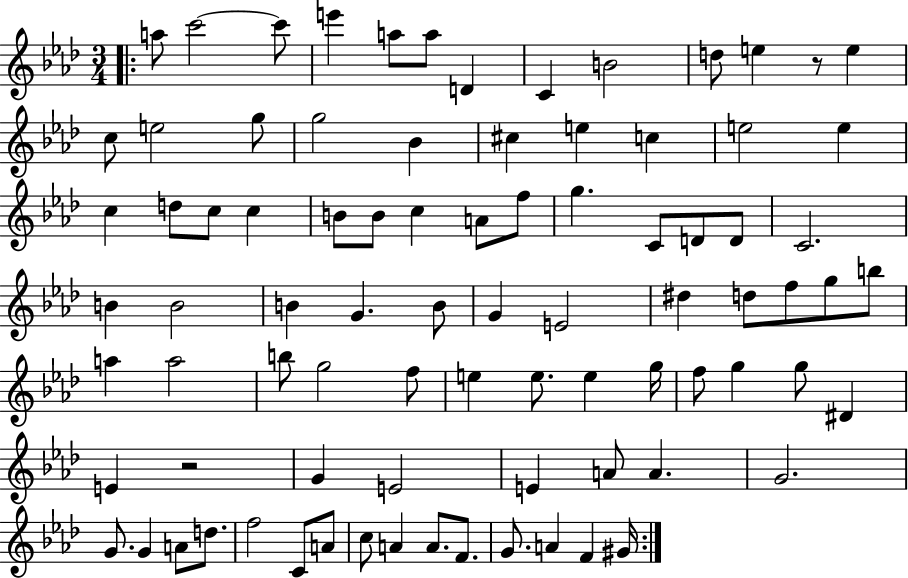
{
  \clef treble
  \numericTimeSignature
  \time 3/4
  \key aes \major
  \repeat volta 2 { \bar ".|:" a''8 c'''2~ c'''8 | e'''4 a''8 a''8 d'4 | c'4 b'2 | d''8 e''4 r8 e''4 | \break c''8 e''2 g''8 | g''2 bes'4 | cis''4 e''4 c''4 | e''2 e''4 | \break c''4 d''8 c''8 c''4 | b'8 b'8 c''4 a'8 f''8 | g''4. c'8 d'8 d'8 | c'2. | \break b'4 b'2 | b'4 g'4. b'8 | g'4 e'2 | dis''4 d''8 f''8 g''8 b''8 | \break a''4 a''2 | b''8 g''2 f''8 | e''4 e''8. e''4 g''16 | f''8 g''4 g''8 dis'4 | \break e'4 r2 | g'4 e'2 | e'4 a'8 a'4. | g'2. | \break g'8. g'4 a'8 d''8. | f''2 c'8 a'8 | c''8 a'4 a'8. f'8. | g'8. a'4 f'4 gis'16 | \break }
}